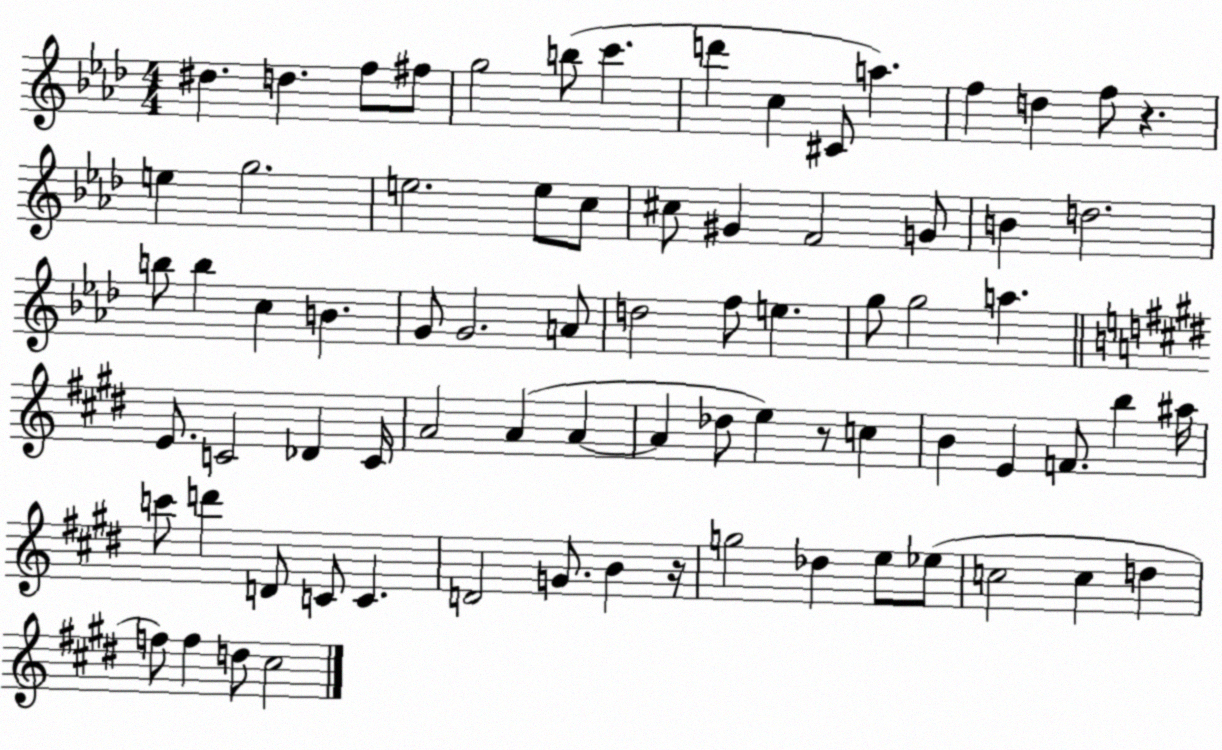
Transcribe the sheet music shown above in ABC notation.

X:1
T:
M:4/4
L:1/8
K:Ab
^d3 =d3 f ^f | g4 (=b c'3 | =d'2 c2 ^C =a3) | f2 =d2 f z3 |
=e2 g6 | =e6 =e c | ^c ^G2 F4 =G | =B2 =d6 |
=b =b2 c2 =B3 | G G6 =A | =d4 f =e3 | g g4 =a3 ||
K:E
E3/2 =C4 _D2 =C/2 | A4 (A2 A2- | A2 _d e2) z =c2 | B2 E2 =F3/2 b2 ^a/2 |
=c' =d'2 =D =C =C3 | =D4 =G3/2 B2 z/2 | =g4 _d2 e (_e | =c4 =c2 =d2 |
=f) =f2 =d c4 |]